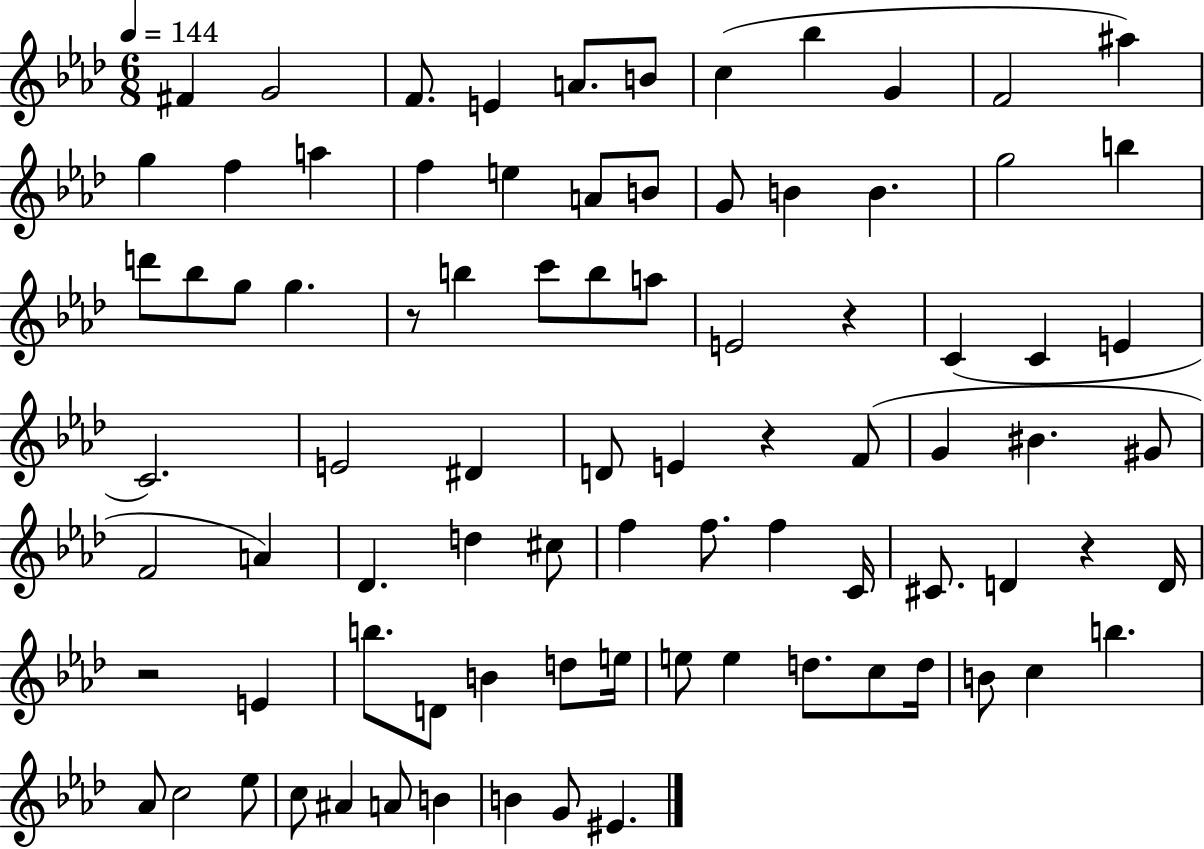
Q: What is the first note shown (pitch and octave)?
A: F#4